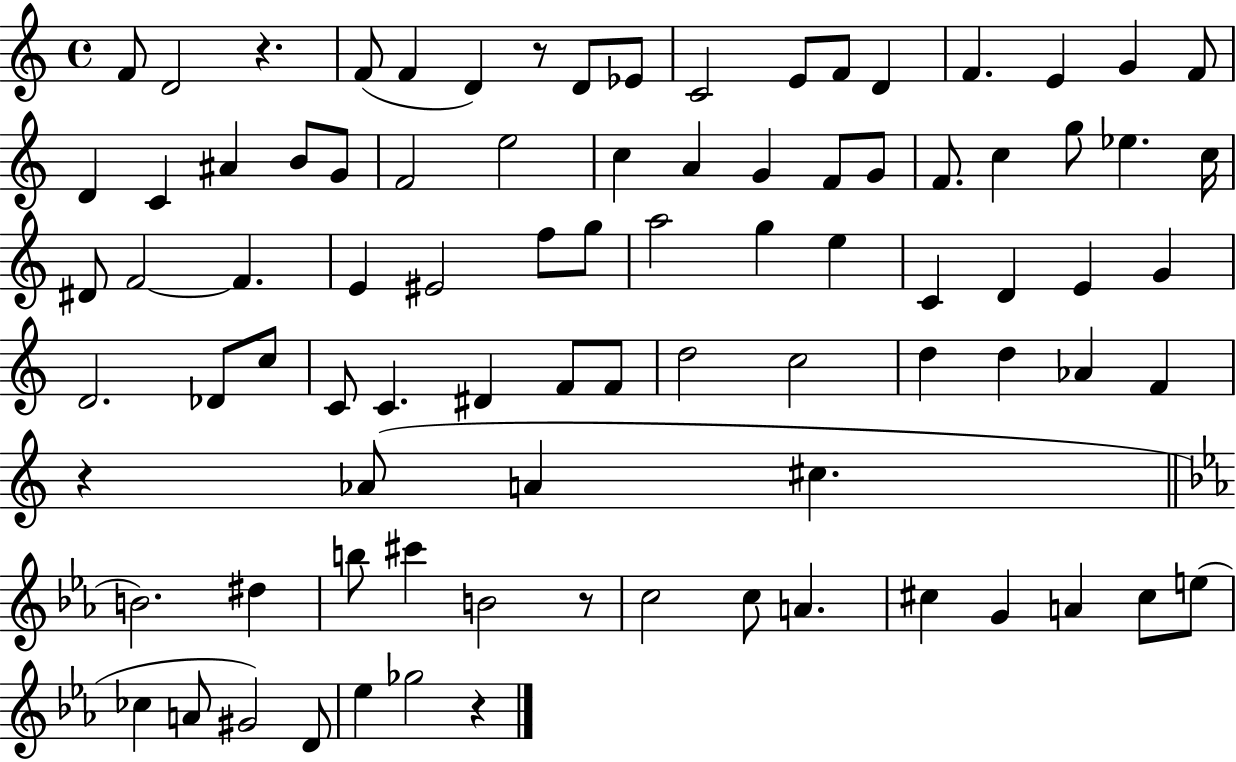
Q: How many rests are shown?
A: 5